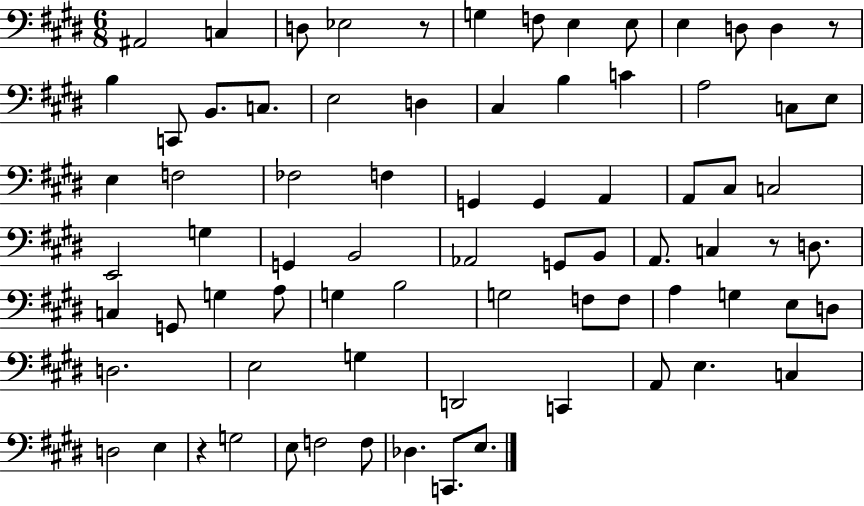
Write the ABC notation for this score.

X:1
T:
M:6/8
L:1/8
K:E clef=bass
^A,,4 =C,2 | =D, _E,4 z | =G,2 =F, E,2 E, | E,2 =D, =D,2 z |
B,2 =C,, B,,3/2 =C,3/2 | E,4 =D,2 | C,2 B,2 =C2 | A,4 =C, E, |
E,2 =F,4 | _F,4 =F,2 | =G,,2 =G,,2 A,,2 | A,, C, =C,4 |
E,,4 =G,2 | =G,,2 B,,4 | _A,,4 =G,, B,, | A,,3/2 =C,2 z =D,3/2 |
=C,2 =G,, =G,2 A, | =G,2 B,4 | =G,4 =F, =F, | A,2 =G,2 E, =D, |
=D,6 | E,4 =G,2 | =D,,4 =C,,2 | A,, E,3 =C,2 |
=D,4 E,2 | z2 =G,4 | E, =F,4 =F, | _D,3 =C,,3/2 E,3/2 |]